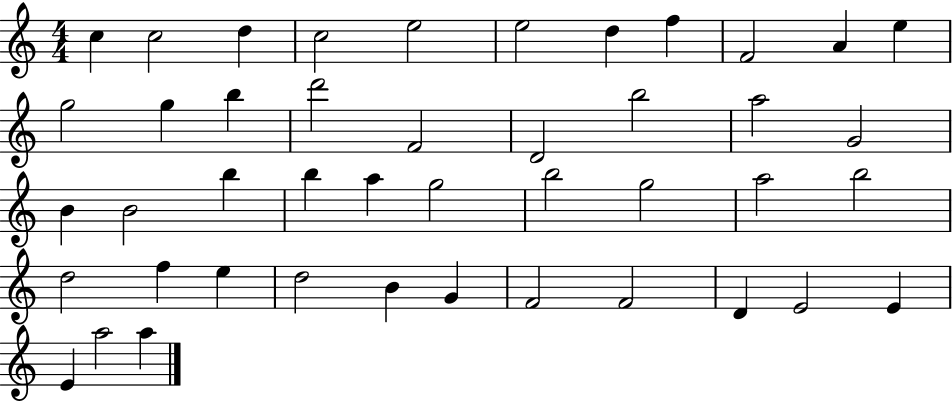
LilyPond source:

{
  \clef treble
  \numericTimeSignature
  \time 4/4
  \key c \major
  c''4 c''2 d''4 | c''2 e''2 | e''2 d''4 f''4 | f'2 a'4 e''4 | \break g''2 g''4 b''4 | d'''2 f'2 | d'2 b''2 | a''2 g'2 | \break b'4 b'2 b''4 | b''4 a''4 g''2 | b''2 g''2 | a''2 b''2 | \break d''2 f''4 e''4 | d''2 b'4 g'4 | f'2 f'2 | d'4 e'2 e'4 | \break e'4 a''2 a''4 | \bar "|."
}